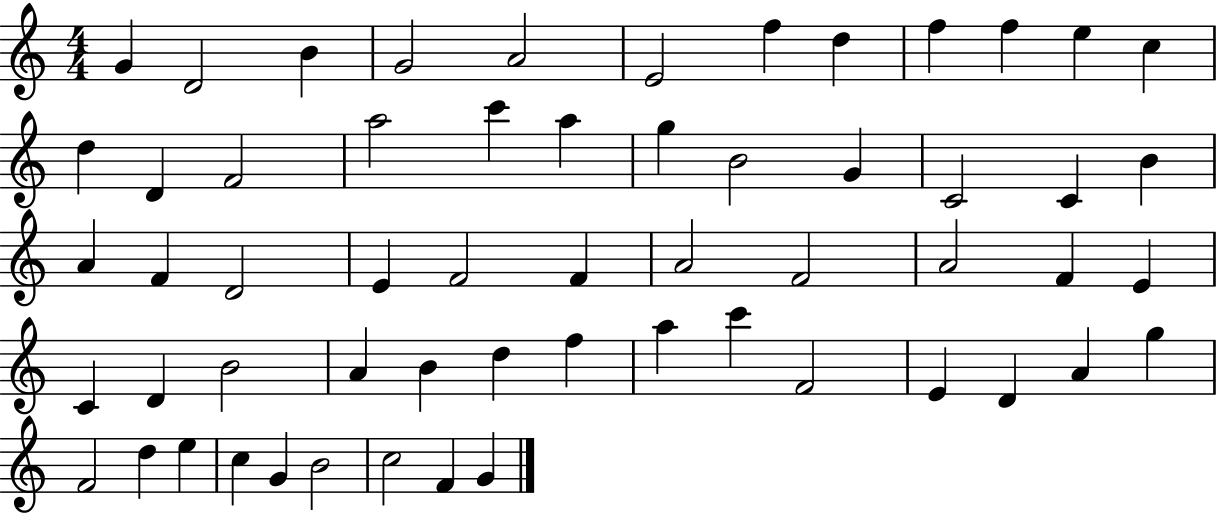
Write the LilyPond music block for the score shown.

{
  \clef treble
  \numericTimeSignature
  \time 4/4
  \key c \major
  g'4 d'2 b'4 | g'2 a'2 | e'2 f''4 d''4 | f''4 f''4 e''4 c''4 | \break d''4 d'4 f'2 | a''2 c'''4 a''4 | g''4 b'2 g'4 | c'2 c'4 b'4 | \break a'4 f'4 d'2 | e'4 f'2 f'4 | a'2 f'2 | a'2 f'4 e'4 | \break c'4 d'4 b'2 | a'4 b'4 d''4 f''4 | a''4 c'''4 f'2 | e'4 d'4 a'4 g''4 | \break f'2 d''4 e''4 | c''4 g'4 b'2 | c''2 f'4 g'4 | \bar "|."
}